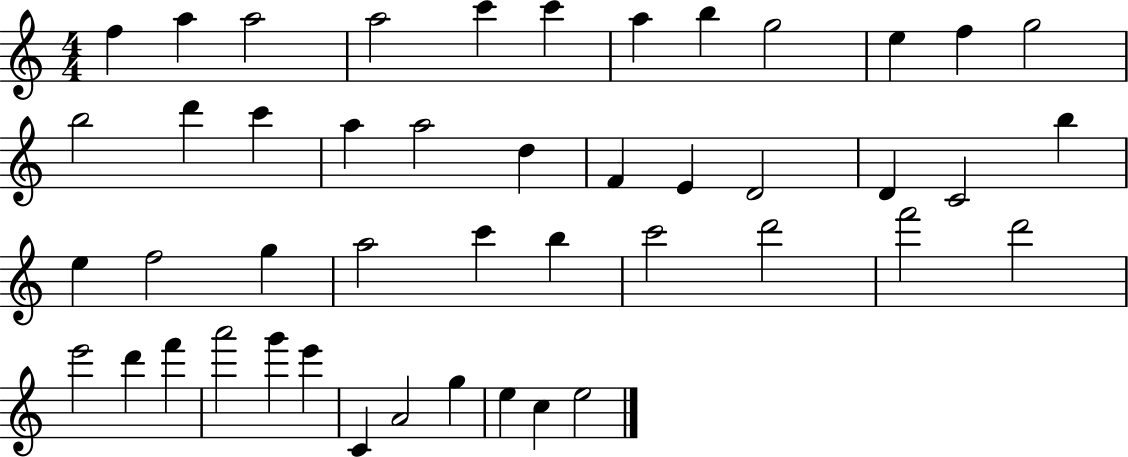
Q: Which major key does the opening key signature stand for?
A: C major